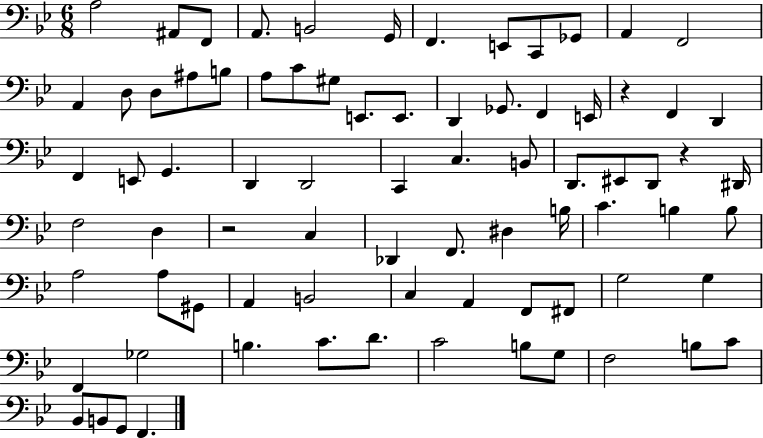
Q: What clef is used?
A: bass